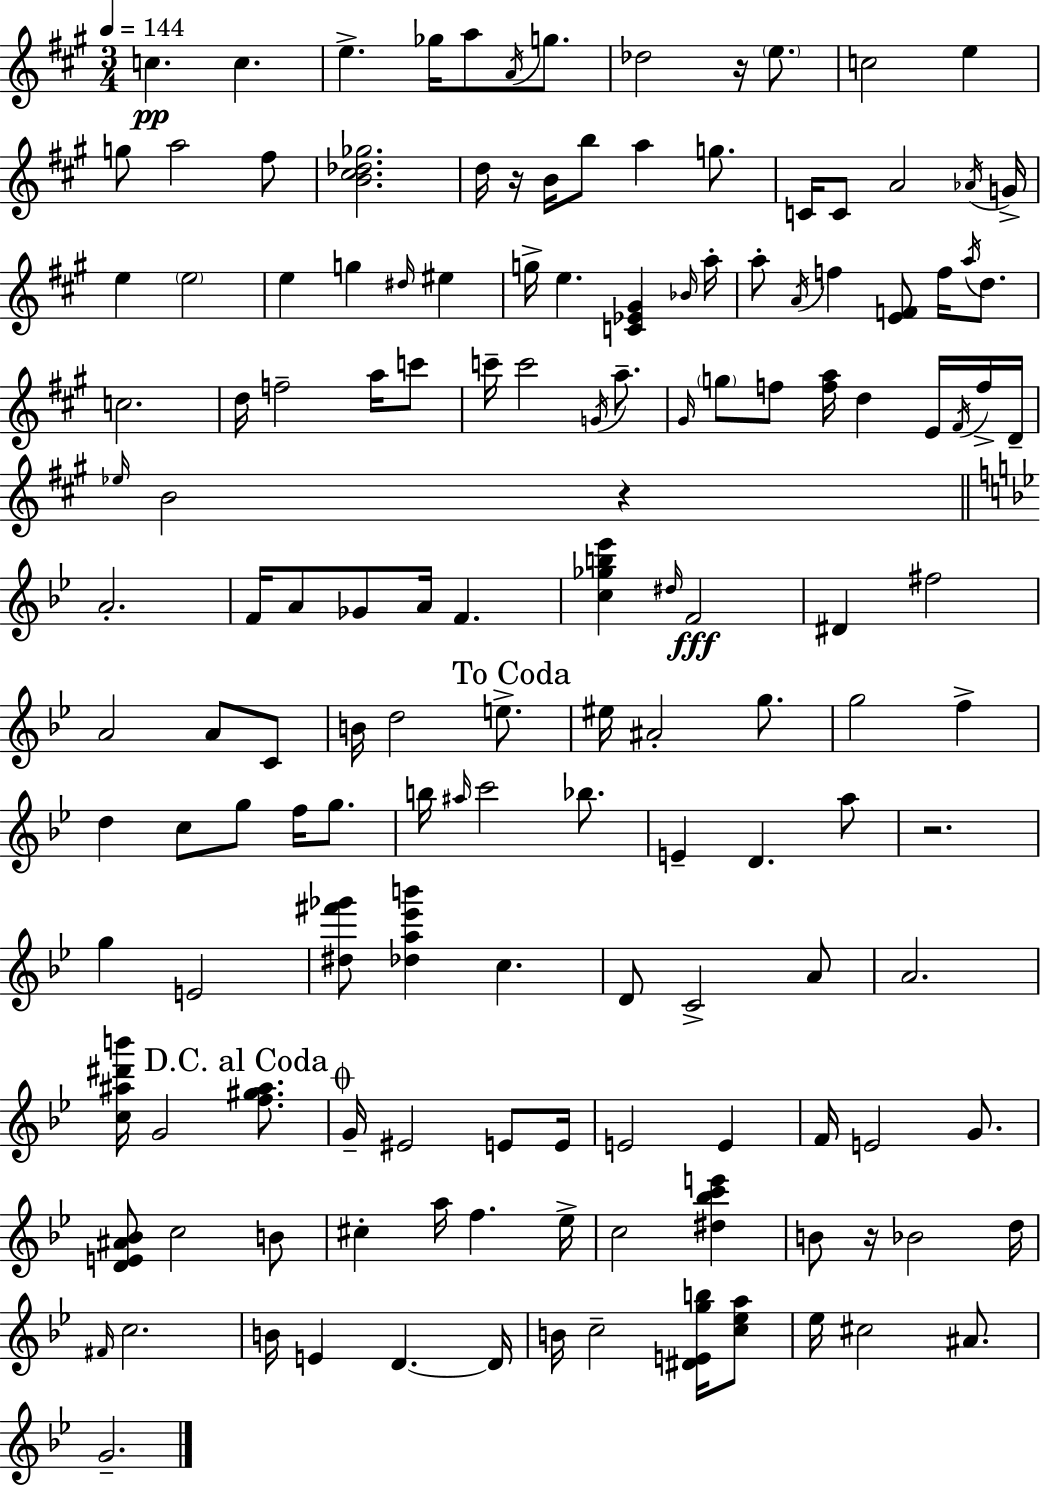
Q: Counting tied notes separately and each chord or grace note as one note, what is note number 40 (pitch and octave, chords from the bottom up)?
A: [E4,F4]